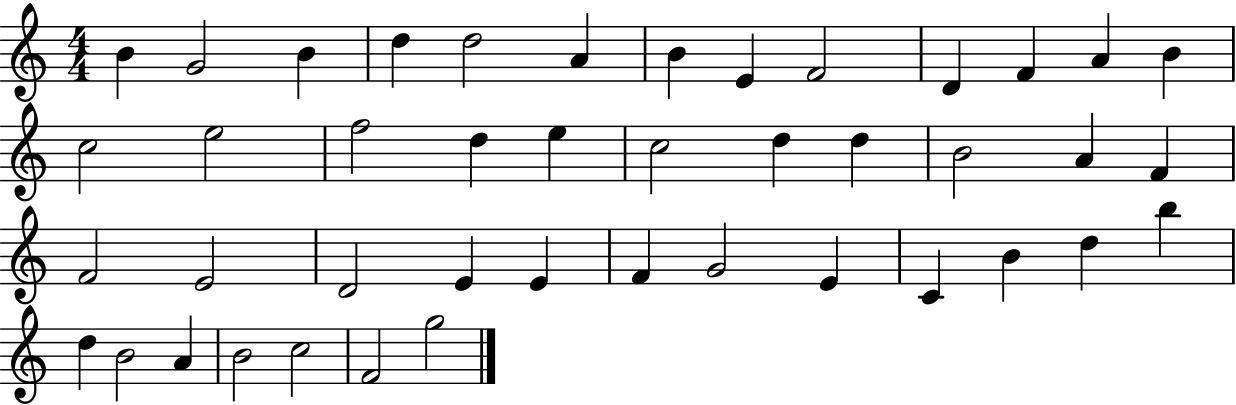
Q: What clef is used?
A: treble